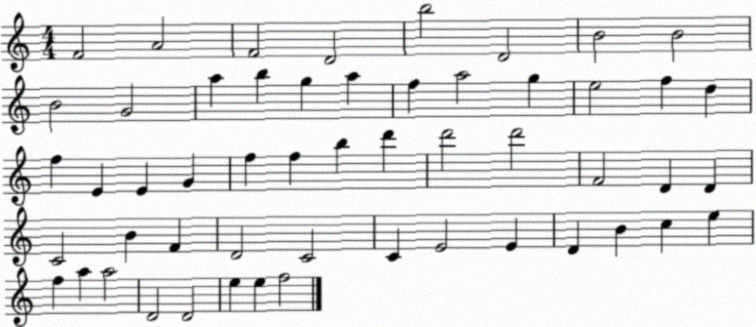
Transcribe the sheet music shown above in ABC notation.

X:1
T:
M:4/4
L:1/8
K:C
F4 A4 | F4 D4 | b4 D4 | B4 B4 |
B4 G4 | a2 b2 g2 a2 | f2 a4 g2 | e4 f2 d2 |
f2 E2 E2 G2 | f2 f2 b2 d'2 | d'4 d'4 | F4 D2 D2 |
C4 B2 F2 | D4 C4 | C2 E4 E2 | D2 B2 c2 e2 |
f2 a2 a4 | D4 D4 | e2 e2 f4 |]